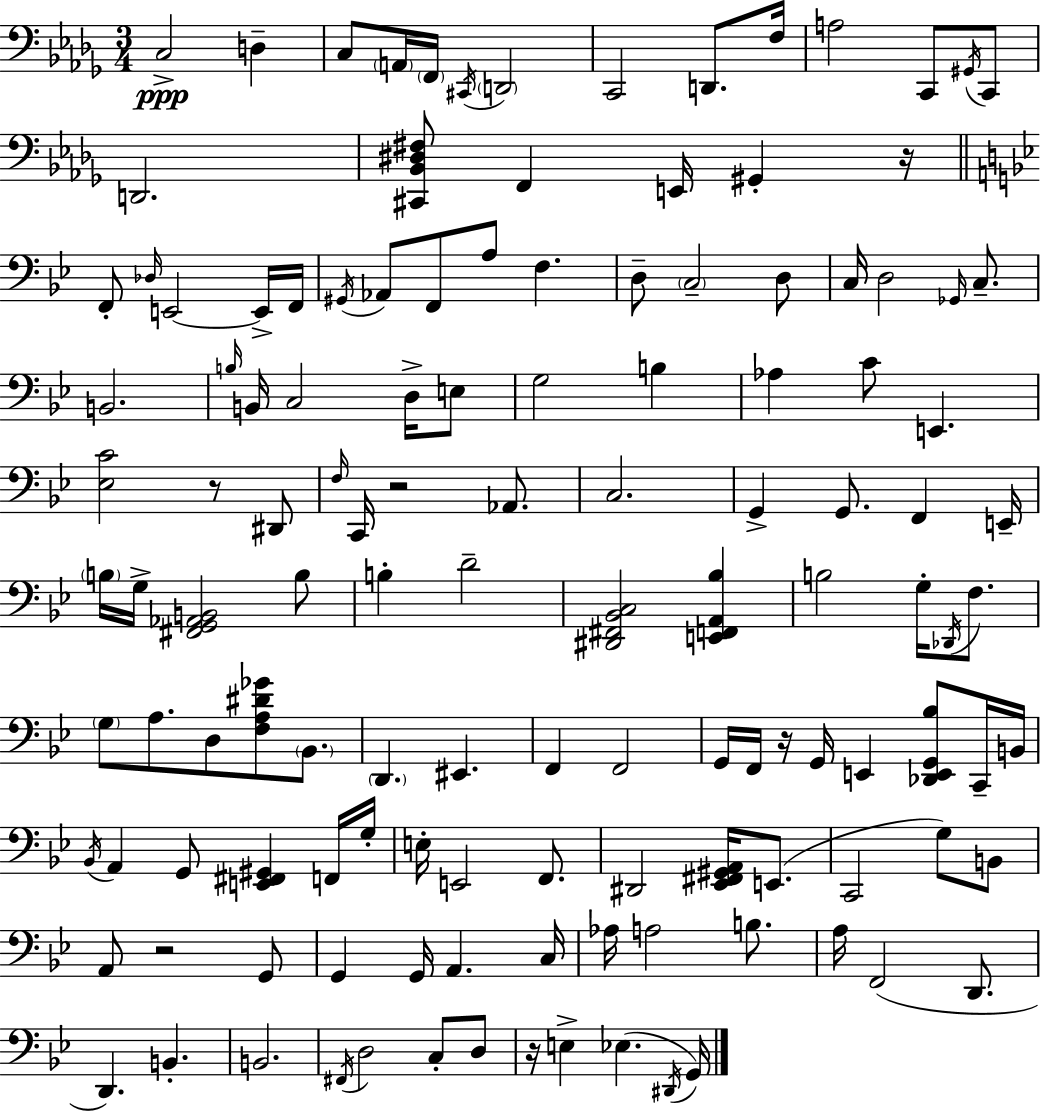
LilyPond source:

{
  \clef bass
  \numericTimeSignature
  \time 3/4
  \key bes \minor
  c2->\ppp d4-- | c8 \parenthesize a,16 \parenthesize f,16 \acciaccatura { cis,16 } \parenthesize d,2 | c,2 d,8. f16 | a2 c,8 \acciaccatura { gis,16 } c,8 | \break d,2. | <cis, bes, dis fis>8 f,4 e,16 gis,4-. r16 | \bar "||" \break \key bes \major f,8-. \grace { des16 } e,2~ e,16-> f,16 | \acciaccatura { gis,16 } aes,8 f,8 a8 f4. | d8-- \parenthesize c2-- d8 | c16 d2 \grace { ges,16 } c8.-- | \break b,2. | \grace { b16 } b,16 c2 d16-> e8 | g2 b4 | aes4 c'8 e,4. | \break <ees c'>2 r8 dis,8 | \grace { f16 } c,16 r2 aes,8. | c2. | g,4-> g,8. f,4 e,16-- | \break \parenthesize b16 g16-> <fis, g, aes, b,>2 b8 | b4-. d'2-- | <dis, fis, bes, c>2 <e, f, a, bes>4 | b2 g16-. \acciaccatura { des,16 } f8. | \break \parenthesize g8 a8. d8 <f a dis' ges'>8 \parenthesize bes,8. | \parenthesize d,4. eis,4. | f,4 f,2 | g,16 f,16 r16 g,16 e,4 <des, e, g, bes>8 c,16-- b,16 | \break \acciaccatura { bes,16 } a,4 g,8 <e, fis, gis,>4 f,16 g16-. | e16-. e,2 f,8. | dis,2 <ees, fis, gis, a,>16 e,8.( | c,2 g8) b,8 | \break a,8 r2 g,8 | g,4 g,16 a,4. c16 | aes16 a2 b8. | a16 f,2( d,8. | \break d,4.) b,4.-. | b,2. | \acciaccatura { fis,16 } d2 c8-. d8 | r16 e4-> ees4.( \acciaccatura { dis,16 } g,16) | \break \bar "|."
}